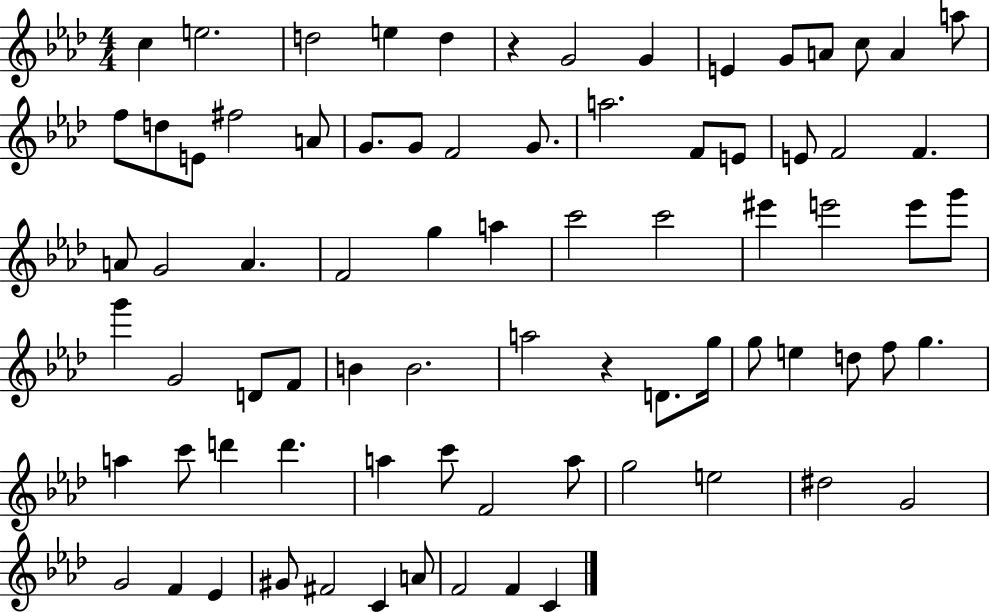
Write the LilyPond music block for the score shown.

{
  \clef treble
  \numericTimeSignature
  \time 4/4
  \key aes \major
  c''4 e''2. | d''2 e''4 d''4 | r4 g'2 g'4 | e'4 g'8 a'8 c''8 a'4 a''8 | \break f''8 d''8 e'8 fis''2 a'8 | g'8. g'8 f'2 g'8. | a''2. f'8 e'8 | e'8 f'2 f'4. | \break a'8 g'2 a'4. | f'2 g''4 a''4 | c'''2 c'''2 | eis'''4 e'''2 e'''8 g'''8 | \break g'''4 g'2 d'8 f'8 | b'4 b'2. | a''2 r4 d'8. g''16 | g''8 e''4 d''8 f''8 g''4. | \break a''4 c'''8 d'''4 d'''4. | a''4 c'''8 f'2 a''8 | g''2 e''2 | dis''2 g'2 | \break g'2 f'4 ees'4 | gis'8 fis'2 c'4 a'8 | f'2 f'4 c'4 | \bar "|."
}